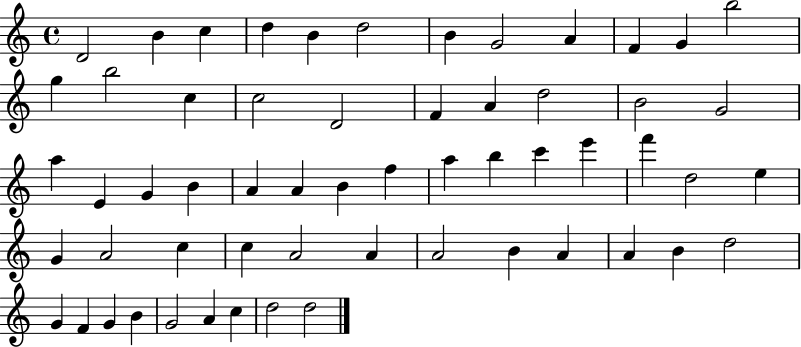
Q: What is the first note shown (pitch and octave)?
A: D4